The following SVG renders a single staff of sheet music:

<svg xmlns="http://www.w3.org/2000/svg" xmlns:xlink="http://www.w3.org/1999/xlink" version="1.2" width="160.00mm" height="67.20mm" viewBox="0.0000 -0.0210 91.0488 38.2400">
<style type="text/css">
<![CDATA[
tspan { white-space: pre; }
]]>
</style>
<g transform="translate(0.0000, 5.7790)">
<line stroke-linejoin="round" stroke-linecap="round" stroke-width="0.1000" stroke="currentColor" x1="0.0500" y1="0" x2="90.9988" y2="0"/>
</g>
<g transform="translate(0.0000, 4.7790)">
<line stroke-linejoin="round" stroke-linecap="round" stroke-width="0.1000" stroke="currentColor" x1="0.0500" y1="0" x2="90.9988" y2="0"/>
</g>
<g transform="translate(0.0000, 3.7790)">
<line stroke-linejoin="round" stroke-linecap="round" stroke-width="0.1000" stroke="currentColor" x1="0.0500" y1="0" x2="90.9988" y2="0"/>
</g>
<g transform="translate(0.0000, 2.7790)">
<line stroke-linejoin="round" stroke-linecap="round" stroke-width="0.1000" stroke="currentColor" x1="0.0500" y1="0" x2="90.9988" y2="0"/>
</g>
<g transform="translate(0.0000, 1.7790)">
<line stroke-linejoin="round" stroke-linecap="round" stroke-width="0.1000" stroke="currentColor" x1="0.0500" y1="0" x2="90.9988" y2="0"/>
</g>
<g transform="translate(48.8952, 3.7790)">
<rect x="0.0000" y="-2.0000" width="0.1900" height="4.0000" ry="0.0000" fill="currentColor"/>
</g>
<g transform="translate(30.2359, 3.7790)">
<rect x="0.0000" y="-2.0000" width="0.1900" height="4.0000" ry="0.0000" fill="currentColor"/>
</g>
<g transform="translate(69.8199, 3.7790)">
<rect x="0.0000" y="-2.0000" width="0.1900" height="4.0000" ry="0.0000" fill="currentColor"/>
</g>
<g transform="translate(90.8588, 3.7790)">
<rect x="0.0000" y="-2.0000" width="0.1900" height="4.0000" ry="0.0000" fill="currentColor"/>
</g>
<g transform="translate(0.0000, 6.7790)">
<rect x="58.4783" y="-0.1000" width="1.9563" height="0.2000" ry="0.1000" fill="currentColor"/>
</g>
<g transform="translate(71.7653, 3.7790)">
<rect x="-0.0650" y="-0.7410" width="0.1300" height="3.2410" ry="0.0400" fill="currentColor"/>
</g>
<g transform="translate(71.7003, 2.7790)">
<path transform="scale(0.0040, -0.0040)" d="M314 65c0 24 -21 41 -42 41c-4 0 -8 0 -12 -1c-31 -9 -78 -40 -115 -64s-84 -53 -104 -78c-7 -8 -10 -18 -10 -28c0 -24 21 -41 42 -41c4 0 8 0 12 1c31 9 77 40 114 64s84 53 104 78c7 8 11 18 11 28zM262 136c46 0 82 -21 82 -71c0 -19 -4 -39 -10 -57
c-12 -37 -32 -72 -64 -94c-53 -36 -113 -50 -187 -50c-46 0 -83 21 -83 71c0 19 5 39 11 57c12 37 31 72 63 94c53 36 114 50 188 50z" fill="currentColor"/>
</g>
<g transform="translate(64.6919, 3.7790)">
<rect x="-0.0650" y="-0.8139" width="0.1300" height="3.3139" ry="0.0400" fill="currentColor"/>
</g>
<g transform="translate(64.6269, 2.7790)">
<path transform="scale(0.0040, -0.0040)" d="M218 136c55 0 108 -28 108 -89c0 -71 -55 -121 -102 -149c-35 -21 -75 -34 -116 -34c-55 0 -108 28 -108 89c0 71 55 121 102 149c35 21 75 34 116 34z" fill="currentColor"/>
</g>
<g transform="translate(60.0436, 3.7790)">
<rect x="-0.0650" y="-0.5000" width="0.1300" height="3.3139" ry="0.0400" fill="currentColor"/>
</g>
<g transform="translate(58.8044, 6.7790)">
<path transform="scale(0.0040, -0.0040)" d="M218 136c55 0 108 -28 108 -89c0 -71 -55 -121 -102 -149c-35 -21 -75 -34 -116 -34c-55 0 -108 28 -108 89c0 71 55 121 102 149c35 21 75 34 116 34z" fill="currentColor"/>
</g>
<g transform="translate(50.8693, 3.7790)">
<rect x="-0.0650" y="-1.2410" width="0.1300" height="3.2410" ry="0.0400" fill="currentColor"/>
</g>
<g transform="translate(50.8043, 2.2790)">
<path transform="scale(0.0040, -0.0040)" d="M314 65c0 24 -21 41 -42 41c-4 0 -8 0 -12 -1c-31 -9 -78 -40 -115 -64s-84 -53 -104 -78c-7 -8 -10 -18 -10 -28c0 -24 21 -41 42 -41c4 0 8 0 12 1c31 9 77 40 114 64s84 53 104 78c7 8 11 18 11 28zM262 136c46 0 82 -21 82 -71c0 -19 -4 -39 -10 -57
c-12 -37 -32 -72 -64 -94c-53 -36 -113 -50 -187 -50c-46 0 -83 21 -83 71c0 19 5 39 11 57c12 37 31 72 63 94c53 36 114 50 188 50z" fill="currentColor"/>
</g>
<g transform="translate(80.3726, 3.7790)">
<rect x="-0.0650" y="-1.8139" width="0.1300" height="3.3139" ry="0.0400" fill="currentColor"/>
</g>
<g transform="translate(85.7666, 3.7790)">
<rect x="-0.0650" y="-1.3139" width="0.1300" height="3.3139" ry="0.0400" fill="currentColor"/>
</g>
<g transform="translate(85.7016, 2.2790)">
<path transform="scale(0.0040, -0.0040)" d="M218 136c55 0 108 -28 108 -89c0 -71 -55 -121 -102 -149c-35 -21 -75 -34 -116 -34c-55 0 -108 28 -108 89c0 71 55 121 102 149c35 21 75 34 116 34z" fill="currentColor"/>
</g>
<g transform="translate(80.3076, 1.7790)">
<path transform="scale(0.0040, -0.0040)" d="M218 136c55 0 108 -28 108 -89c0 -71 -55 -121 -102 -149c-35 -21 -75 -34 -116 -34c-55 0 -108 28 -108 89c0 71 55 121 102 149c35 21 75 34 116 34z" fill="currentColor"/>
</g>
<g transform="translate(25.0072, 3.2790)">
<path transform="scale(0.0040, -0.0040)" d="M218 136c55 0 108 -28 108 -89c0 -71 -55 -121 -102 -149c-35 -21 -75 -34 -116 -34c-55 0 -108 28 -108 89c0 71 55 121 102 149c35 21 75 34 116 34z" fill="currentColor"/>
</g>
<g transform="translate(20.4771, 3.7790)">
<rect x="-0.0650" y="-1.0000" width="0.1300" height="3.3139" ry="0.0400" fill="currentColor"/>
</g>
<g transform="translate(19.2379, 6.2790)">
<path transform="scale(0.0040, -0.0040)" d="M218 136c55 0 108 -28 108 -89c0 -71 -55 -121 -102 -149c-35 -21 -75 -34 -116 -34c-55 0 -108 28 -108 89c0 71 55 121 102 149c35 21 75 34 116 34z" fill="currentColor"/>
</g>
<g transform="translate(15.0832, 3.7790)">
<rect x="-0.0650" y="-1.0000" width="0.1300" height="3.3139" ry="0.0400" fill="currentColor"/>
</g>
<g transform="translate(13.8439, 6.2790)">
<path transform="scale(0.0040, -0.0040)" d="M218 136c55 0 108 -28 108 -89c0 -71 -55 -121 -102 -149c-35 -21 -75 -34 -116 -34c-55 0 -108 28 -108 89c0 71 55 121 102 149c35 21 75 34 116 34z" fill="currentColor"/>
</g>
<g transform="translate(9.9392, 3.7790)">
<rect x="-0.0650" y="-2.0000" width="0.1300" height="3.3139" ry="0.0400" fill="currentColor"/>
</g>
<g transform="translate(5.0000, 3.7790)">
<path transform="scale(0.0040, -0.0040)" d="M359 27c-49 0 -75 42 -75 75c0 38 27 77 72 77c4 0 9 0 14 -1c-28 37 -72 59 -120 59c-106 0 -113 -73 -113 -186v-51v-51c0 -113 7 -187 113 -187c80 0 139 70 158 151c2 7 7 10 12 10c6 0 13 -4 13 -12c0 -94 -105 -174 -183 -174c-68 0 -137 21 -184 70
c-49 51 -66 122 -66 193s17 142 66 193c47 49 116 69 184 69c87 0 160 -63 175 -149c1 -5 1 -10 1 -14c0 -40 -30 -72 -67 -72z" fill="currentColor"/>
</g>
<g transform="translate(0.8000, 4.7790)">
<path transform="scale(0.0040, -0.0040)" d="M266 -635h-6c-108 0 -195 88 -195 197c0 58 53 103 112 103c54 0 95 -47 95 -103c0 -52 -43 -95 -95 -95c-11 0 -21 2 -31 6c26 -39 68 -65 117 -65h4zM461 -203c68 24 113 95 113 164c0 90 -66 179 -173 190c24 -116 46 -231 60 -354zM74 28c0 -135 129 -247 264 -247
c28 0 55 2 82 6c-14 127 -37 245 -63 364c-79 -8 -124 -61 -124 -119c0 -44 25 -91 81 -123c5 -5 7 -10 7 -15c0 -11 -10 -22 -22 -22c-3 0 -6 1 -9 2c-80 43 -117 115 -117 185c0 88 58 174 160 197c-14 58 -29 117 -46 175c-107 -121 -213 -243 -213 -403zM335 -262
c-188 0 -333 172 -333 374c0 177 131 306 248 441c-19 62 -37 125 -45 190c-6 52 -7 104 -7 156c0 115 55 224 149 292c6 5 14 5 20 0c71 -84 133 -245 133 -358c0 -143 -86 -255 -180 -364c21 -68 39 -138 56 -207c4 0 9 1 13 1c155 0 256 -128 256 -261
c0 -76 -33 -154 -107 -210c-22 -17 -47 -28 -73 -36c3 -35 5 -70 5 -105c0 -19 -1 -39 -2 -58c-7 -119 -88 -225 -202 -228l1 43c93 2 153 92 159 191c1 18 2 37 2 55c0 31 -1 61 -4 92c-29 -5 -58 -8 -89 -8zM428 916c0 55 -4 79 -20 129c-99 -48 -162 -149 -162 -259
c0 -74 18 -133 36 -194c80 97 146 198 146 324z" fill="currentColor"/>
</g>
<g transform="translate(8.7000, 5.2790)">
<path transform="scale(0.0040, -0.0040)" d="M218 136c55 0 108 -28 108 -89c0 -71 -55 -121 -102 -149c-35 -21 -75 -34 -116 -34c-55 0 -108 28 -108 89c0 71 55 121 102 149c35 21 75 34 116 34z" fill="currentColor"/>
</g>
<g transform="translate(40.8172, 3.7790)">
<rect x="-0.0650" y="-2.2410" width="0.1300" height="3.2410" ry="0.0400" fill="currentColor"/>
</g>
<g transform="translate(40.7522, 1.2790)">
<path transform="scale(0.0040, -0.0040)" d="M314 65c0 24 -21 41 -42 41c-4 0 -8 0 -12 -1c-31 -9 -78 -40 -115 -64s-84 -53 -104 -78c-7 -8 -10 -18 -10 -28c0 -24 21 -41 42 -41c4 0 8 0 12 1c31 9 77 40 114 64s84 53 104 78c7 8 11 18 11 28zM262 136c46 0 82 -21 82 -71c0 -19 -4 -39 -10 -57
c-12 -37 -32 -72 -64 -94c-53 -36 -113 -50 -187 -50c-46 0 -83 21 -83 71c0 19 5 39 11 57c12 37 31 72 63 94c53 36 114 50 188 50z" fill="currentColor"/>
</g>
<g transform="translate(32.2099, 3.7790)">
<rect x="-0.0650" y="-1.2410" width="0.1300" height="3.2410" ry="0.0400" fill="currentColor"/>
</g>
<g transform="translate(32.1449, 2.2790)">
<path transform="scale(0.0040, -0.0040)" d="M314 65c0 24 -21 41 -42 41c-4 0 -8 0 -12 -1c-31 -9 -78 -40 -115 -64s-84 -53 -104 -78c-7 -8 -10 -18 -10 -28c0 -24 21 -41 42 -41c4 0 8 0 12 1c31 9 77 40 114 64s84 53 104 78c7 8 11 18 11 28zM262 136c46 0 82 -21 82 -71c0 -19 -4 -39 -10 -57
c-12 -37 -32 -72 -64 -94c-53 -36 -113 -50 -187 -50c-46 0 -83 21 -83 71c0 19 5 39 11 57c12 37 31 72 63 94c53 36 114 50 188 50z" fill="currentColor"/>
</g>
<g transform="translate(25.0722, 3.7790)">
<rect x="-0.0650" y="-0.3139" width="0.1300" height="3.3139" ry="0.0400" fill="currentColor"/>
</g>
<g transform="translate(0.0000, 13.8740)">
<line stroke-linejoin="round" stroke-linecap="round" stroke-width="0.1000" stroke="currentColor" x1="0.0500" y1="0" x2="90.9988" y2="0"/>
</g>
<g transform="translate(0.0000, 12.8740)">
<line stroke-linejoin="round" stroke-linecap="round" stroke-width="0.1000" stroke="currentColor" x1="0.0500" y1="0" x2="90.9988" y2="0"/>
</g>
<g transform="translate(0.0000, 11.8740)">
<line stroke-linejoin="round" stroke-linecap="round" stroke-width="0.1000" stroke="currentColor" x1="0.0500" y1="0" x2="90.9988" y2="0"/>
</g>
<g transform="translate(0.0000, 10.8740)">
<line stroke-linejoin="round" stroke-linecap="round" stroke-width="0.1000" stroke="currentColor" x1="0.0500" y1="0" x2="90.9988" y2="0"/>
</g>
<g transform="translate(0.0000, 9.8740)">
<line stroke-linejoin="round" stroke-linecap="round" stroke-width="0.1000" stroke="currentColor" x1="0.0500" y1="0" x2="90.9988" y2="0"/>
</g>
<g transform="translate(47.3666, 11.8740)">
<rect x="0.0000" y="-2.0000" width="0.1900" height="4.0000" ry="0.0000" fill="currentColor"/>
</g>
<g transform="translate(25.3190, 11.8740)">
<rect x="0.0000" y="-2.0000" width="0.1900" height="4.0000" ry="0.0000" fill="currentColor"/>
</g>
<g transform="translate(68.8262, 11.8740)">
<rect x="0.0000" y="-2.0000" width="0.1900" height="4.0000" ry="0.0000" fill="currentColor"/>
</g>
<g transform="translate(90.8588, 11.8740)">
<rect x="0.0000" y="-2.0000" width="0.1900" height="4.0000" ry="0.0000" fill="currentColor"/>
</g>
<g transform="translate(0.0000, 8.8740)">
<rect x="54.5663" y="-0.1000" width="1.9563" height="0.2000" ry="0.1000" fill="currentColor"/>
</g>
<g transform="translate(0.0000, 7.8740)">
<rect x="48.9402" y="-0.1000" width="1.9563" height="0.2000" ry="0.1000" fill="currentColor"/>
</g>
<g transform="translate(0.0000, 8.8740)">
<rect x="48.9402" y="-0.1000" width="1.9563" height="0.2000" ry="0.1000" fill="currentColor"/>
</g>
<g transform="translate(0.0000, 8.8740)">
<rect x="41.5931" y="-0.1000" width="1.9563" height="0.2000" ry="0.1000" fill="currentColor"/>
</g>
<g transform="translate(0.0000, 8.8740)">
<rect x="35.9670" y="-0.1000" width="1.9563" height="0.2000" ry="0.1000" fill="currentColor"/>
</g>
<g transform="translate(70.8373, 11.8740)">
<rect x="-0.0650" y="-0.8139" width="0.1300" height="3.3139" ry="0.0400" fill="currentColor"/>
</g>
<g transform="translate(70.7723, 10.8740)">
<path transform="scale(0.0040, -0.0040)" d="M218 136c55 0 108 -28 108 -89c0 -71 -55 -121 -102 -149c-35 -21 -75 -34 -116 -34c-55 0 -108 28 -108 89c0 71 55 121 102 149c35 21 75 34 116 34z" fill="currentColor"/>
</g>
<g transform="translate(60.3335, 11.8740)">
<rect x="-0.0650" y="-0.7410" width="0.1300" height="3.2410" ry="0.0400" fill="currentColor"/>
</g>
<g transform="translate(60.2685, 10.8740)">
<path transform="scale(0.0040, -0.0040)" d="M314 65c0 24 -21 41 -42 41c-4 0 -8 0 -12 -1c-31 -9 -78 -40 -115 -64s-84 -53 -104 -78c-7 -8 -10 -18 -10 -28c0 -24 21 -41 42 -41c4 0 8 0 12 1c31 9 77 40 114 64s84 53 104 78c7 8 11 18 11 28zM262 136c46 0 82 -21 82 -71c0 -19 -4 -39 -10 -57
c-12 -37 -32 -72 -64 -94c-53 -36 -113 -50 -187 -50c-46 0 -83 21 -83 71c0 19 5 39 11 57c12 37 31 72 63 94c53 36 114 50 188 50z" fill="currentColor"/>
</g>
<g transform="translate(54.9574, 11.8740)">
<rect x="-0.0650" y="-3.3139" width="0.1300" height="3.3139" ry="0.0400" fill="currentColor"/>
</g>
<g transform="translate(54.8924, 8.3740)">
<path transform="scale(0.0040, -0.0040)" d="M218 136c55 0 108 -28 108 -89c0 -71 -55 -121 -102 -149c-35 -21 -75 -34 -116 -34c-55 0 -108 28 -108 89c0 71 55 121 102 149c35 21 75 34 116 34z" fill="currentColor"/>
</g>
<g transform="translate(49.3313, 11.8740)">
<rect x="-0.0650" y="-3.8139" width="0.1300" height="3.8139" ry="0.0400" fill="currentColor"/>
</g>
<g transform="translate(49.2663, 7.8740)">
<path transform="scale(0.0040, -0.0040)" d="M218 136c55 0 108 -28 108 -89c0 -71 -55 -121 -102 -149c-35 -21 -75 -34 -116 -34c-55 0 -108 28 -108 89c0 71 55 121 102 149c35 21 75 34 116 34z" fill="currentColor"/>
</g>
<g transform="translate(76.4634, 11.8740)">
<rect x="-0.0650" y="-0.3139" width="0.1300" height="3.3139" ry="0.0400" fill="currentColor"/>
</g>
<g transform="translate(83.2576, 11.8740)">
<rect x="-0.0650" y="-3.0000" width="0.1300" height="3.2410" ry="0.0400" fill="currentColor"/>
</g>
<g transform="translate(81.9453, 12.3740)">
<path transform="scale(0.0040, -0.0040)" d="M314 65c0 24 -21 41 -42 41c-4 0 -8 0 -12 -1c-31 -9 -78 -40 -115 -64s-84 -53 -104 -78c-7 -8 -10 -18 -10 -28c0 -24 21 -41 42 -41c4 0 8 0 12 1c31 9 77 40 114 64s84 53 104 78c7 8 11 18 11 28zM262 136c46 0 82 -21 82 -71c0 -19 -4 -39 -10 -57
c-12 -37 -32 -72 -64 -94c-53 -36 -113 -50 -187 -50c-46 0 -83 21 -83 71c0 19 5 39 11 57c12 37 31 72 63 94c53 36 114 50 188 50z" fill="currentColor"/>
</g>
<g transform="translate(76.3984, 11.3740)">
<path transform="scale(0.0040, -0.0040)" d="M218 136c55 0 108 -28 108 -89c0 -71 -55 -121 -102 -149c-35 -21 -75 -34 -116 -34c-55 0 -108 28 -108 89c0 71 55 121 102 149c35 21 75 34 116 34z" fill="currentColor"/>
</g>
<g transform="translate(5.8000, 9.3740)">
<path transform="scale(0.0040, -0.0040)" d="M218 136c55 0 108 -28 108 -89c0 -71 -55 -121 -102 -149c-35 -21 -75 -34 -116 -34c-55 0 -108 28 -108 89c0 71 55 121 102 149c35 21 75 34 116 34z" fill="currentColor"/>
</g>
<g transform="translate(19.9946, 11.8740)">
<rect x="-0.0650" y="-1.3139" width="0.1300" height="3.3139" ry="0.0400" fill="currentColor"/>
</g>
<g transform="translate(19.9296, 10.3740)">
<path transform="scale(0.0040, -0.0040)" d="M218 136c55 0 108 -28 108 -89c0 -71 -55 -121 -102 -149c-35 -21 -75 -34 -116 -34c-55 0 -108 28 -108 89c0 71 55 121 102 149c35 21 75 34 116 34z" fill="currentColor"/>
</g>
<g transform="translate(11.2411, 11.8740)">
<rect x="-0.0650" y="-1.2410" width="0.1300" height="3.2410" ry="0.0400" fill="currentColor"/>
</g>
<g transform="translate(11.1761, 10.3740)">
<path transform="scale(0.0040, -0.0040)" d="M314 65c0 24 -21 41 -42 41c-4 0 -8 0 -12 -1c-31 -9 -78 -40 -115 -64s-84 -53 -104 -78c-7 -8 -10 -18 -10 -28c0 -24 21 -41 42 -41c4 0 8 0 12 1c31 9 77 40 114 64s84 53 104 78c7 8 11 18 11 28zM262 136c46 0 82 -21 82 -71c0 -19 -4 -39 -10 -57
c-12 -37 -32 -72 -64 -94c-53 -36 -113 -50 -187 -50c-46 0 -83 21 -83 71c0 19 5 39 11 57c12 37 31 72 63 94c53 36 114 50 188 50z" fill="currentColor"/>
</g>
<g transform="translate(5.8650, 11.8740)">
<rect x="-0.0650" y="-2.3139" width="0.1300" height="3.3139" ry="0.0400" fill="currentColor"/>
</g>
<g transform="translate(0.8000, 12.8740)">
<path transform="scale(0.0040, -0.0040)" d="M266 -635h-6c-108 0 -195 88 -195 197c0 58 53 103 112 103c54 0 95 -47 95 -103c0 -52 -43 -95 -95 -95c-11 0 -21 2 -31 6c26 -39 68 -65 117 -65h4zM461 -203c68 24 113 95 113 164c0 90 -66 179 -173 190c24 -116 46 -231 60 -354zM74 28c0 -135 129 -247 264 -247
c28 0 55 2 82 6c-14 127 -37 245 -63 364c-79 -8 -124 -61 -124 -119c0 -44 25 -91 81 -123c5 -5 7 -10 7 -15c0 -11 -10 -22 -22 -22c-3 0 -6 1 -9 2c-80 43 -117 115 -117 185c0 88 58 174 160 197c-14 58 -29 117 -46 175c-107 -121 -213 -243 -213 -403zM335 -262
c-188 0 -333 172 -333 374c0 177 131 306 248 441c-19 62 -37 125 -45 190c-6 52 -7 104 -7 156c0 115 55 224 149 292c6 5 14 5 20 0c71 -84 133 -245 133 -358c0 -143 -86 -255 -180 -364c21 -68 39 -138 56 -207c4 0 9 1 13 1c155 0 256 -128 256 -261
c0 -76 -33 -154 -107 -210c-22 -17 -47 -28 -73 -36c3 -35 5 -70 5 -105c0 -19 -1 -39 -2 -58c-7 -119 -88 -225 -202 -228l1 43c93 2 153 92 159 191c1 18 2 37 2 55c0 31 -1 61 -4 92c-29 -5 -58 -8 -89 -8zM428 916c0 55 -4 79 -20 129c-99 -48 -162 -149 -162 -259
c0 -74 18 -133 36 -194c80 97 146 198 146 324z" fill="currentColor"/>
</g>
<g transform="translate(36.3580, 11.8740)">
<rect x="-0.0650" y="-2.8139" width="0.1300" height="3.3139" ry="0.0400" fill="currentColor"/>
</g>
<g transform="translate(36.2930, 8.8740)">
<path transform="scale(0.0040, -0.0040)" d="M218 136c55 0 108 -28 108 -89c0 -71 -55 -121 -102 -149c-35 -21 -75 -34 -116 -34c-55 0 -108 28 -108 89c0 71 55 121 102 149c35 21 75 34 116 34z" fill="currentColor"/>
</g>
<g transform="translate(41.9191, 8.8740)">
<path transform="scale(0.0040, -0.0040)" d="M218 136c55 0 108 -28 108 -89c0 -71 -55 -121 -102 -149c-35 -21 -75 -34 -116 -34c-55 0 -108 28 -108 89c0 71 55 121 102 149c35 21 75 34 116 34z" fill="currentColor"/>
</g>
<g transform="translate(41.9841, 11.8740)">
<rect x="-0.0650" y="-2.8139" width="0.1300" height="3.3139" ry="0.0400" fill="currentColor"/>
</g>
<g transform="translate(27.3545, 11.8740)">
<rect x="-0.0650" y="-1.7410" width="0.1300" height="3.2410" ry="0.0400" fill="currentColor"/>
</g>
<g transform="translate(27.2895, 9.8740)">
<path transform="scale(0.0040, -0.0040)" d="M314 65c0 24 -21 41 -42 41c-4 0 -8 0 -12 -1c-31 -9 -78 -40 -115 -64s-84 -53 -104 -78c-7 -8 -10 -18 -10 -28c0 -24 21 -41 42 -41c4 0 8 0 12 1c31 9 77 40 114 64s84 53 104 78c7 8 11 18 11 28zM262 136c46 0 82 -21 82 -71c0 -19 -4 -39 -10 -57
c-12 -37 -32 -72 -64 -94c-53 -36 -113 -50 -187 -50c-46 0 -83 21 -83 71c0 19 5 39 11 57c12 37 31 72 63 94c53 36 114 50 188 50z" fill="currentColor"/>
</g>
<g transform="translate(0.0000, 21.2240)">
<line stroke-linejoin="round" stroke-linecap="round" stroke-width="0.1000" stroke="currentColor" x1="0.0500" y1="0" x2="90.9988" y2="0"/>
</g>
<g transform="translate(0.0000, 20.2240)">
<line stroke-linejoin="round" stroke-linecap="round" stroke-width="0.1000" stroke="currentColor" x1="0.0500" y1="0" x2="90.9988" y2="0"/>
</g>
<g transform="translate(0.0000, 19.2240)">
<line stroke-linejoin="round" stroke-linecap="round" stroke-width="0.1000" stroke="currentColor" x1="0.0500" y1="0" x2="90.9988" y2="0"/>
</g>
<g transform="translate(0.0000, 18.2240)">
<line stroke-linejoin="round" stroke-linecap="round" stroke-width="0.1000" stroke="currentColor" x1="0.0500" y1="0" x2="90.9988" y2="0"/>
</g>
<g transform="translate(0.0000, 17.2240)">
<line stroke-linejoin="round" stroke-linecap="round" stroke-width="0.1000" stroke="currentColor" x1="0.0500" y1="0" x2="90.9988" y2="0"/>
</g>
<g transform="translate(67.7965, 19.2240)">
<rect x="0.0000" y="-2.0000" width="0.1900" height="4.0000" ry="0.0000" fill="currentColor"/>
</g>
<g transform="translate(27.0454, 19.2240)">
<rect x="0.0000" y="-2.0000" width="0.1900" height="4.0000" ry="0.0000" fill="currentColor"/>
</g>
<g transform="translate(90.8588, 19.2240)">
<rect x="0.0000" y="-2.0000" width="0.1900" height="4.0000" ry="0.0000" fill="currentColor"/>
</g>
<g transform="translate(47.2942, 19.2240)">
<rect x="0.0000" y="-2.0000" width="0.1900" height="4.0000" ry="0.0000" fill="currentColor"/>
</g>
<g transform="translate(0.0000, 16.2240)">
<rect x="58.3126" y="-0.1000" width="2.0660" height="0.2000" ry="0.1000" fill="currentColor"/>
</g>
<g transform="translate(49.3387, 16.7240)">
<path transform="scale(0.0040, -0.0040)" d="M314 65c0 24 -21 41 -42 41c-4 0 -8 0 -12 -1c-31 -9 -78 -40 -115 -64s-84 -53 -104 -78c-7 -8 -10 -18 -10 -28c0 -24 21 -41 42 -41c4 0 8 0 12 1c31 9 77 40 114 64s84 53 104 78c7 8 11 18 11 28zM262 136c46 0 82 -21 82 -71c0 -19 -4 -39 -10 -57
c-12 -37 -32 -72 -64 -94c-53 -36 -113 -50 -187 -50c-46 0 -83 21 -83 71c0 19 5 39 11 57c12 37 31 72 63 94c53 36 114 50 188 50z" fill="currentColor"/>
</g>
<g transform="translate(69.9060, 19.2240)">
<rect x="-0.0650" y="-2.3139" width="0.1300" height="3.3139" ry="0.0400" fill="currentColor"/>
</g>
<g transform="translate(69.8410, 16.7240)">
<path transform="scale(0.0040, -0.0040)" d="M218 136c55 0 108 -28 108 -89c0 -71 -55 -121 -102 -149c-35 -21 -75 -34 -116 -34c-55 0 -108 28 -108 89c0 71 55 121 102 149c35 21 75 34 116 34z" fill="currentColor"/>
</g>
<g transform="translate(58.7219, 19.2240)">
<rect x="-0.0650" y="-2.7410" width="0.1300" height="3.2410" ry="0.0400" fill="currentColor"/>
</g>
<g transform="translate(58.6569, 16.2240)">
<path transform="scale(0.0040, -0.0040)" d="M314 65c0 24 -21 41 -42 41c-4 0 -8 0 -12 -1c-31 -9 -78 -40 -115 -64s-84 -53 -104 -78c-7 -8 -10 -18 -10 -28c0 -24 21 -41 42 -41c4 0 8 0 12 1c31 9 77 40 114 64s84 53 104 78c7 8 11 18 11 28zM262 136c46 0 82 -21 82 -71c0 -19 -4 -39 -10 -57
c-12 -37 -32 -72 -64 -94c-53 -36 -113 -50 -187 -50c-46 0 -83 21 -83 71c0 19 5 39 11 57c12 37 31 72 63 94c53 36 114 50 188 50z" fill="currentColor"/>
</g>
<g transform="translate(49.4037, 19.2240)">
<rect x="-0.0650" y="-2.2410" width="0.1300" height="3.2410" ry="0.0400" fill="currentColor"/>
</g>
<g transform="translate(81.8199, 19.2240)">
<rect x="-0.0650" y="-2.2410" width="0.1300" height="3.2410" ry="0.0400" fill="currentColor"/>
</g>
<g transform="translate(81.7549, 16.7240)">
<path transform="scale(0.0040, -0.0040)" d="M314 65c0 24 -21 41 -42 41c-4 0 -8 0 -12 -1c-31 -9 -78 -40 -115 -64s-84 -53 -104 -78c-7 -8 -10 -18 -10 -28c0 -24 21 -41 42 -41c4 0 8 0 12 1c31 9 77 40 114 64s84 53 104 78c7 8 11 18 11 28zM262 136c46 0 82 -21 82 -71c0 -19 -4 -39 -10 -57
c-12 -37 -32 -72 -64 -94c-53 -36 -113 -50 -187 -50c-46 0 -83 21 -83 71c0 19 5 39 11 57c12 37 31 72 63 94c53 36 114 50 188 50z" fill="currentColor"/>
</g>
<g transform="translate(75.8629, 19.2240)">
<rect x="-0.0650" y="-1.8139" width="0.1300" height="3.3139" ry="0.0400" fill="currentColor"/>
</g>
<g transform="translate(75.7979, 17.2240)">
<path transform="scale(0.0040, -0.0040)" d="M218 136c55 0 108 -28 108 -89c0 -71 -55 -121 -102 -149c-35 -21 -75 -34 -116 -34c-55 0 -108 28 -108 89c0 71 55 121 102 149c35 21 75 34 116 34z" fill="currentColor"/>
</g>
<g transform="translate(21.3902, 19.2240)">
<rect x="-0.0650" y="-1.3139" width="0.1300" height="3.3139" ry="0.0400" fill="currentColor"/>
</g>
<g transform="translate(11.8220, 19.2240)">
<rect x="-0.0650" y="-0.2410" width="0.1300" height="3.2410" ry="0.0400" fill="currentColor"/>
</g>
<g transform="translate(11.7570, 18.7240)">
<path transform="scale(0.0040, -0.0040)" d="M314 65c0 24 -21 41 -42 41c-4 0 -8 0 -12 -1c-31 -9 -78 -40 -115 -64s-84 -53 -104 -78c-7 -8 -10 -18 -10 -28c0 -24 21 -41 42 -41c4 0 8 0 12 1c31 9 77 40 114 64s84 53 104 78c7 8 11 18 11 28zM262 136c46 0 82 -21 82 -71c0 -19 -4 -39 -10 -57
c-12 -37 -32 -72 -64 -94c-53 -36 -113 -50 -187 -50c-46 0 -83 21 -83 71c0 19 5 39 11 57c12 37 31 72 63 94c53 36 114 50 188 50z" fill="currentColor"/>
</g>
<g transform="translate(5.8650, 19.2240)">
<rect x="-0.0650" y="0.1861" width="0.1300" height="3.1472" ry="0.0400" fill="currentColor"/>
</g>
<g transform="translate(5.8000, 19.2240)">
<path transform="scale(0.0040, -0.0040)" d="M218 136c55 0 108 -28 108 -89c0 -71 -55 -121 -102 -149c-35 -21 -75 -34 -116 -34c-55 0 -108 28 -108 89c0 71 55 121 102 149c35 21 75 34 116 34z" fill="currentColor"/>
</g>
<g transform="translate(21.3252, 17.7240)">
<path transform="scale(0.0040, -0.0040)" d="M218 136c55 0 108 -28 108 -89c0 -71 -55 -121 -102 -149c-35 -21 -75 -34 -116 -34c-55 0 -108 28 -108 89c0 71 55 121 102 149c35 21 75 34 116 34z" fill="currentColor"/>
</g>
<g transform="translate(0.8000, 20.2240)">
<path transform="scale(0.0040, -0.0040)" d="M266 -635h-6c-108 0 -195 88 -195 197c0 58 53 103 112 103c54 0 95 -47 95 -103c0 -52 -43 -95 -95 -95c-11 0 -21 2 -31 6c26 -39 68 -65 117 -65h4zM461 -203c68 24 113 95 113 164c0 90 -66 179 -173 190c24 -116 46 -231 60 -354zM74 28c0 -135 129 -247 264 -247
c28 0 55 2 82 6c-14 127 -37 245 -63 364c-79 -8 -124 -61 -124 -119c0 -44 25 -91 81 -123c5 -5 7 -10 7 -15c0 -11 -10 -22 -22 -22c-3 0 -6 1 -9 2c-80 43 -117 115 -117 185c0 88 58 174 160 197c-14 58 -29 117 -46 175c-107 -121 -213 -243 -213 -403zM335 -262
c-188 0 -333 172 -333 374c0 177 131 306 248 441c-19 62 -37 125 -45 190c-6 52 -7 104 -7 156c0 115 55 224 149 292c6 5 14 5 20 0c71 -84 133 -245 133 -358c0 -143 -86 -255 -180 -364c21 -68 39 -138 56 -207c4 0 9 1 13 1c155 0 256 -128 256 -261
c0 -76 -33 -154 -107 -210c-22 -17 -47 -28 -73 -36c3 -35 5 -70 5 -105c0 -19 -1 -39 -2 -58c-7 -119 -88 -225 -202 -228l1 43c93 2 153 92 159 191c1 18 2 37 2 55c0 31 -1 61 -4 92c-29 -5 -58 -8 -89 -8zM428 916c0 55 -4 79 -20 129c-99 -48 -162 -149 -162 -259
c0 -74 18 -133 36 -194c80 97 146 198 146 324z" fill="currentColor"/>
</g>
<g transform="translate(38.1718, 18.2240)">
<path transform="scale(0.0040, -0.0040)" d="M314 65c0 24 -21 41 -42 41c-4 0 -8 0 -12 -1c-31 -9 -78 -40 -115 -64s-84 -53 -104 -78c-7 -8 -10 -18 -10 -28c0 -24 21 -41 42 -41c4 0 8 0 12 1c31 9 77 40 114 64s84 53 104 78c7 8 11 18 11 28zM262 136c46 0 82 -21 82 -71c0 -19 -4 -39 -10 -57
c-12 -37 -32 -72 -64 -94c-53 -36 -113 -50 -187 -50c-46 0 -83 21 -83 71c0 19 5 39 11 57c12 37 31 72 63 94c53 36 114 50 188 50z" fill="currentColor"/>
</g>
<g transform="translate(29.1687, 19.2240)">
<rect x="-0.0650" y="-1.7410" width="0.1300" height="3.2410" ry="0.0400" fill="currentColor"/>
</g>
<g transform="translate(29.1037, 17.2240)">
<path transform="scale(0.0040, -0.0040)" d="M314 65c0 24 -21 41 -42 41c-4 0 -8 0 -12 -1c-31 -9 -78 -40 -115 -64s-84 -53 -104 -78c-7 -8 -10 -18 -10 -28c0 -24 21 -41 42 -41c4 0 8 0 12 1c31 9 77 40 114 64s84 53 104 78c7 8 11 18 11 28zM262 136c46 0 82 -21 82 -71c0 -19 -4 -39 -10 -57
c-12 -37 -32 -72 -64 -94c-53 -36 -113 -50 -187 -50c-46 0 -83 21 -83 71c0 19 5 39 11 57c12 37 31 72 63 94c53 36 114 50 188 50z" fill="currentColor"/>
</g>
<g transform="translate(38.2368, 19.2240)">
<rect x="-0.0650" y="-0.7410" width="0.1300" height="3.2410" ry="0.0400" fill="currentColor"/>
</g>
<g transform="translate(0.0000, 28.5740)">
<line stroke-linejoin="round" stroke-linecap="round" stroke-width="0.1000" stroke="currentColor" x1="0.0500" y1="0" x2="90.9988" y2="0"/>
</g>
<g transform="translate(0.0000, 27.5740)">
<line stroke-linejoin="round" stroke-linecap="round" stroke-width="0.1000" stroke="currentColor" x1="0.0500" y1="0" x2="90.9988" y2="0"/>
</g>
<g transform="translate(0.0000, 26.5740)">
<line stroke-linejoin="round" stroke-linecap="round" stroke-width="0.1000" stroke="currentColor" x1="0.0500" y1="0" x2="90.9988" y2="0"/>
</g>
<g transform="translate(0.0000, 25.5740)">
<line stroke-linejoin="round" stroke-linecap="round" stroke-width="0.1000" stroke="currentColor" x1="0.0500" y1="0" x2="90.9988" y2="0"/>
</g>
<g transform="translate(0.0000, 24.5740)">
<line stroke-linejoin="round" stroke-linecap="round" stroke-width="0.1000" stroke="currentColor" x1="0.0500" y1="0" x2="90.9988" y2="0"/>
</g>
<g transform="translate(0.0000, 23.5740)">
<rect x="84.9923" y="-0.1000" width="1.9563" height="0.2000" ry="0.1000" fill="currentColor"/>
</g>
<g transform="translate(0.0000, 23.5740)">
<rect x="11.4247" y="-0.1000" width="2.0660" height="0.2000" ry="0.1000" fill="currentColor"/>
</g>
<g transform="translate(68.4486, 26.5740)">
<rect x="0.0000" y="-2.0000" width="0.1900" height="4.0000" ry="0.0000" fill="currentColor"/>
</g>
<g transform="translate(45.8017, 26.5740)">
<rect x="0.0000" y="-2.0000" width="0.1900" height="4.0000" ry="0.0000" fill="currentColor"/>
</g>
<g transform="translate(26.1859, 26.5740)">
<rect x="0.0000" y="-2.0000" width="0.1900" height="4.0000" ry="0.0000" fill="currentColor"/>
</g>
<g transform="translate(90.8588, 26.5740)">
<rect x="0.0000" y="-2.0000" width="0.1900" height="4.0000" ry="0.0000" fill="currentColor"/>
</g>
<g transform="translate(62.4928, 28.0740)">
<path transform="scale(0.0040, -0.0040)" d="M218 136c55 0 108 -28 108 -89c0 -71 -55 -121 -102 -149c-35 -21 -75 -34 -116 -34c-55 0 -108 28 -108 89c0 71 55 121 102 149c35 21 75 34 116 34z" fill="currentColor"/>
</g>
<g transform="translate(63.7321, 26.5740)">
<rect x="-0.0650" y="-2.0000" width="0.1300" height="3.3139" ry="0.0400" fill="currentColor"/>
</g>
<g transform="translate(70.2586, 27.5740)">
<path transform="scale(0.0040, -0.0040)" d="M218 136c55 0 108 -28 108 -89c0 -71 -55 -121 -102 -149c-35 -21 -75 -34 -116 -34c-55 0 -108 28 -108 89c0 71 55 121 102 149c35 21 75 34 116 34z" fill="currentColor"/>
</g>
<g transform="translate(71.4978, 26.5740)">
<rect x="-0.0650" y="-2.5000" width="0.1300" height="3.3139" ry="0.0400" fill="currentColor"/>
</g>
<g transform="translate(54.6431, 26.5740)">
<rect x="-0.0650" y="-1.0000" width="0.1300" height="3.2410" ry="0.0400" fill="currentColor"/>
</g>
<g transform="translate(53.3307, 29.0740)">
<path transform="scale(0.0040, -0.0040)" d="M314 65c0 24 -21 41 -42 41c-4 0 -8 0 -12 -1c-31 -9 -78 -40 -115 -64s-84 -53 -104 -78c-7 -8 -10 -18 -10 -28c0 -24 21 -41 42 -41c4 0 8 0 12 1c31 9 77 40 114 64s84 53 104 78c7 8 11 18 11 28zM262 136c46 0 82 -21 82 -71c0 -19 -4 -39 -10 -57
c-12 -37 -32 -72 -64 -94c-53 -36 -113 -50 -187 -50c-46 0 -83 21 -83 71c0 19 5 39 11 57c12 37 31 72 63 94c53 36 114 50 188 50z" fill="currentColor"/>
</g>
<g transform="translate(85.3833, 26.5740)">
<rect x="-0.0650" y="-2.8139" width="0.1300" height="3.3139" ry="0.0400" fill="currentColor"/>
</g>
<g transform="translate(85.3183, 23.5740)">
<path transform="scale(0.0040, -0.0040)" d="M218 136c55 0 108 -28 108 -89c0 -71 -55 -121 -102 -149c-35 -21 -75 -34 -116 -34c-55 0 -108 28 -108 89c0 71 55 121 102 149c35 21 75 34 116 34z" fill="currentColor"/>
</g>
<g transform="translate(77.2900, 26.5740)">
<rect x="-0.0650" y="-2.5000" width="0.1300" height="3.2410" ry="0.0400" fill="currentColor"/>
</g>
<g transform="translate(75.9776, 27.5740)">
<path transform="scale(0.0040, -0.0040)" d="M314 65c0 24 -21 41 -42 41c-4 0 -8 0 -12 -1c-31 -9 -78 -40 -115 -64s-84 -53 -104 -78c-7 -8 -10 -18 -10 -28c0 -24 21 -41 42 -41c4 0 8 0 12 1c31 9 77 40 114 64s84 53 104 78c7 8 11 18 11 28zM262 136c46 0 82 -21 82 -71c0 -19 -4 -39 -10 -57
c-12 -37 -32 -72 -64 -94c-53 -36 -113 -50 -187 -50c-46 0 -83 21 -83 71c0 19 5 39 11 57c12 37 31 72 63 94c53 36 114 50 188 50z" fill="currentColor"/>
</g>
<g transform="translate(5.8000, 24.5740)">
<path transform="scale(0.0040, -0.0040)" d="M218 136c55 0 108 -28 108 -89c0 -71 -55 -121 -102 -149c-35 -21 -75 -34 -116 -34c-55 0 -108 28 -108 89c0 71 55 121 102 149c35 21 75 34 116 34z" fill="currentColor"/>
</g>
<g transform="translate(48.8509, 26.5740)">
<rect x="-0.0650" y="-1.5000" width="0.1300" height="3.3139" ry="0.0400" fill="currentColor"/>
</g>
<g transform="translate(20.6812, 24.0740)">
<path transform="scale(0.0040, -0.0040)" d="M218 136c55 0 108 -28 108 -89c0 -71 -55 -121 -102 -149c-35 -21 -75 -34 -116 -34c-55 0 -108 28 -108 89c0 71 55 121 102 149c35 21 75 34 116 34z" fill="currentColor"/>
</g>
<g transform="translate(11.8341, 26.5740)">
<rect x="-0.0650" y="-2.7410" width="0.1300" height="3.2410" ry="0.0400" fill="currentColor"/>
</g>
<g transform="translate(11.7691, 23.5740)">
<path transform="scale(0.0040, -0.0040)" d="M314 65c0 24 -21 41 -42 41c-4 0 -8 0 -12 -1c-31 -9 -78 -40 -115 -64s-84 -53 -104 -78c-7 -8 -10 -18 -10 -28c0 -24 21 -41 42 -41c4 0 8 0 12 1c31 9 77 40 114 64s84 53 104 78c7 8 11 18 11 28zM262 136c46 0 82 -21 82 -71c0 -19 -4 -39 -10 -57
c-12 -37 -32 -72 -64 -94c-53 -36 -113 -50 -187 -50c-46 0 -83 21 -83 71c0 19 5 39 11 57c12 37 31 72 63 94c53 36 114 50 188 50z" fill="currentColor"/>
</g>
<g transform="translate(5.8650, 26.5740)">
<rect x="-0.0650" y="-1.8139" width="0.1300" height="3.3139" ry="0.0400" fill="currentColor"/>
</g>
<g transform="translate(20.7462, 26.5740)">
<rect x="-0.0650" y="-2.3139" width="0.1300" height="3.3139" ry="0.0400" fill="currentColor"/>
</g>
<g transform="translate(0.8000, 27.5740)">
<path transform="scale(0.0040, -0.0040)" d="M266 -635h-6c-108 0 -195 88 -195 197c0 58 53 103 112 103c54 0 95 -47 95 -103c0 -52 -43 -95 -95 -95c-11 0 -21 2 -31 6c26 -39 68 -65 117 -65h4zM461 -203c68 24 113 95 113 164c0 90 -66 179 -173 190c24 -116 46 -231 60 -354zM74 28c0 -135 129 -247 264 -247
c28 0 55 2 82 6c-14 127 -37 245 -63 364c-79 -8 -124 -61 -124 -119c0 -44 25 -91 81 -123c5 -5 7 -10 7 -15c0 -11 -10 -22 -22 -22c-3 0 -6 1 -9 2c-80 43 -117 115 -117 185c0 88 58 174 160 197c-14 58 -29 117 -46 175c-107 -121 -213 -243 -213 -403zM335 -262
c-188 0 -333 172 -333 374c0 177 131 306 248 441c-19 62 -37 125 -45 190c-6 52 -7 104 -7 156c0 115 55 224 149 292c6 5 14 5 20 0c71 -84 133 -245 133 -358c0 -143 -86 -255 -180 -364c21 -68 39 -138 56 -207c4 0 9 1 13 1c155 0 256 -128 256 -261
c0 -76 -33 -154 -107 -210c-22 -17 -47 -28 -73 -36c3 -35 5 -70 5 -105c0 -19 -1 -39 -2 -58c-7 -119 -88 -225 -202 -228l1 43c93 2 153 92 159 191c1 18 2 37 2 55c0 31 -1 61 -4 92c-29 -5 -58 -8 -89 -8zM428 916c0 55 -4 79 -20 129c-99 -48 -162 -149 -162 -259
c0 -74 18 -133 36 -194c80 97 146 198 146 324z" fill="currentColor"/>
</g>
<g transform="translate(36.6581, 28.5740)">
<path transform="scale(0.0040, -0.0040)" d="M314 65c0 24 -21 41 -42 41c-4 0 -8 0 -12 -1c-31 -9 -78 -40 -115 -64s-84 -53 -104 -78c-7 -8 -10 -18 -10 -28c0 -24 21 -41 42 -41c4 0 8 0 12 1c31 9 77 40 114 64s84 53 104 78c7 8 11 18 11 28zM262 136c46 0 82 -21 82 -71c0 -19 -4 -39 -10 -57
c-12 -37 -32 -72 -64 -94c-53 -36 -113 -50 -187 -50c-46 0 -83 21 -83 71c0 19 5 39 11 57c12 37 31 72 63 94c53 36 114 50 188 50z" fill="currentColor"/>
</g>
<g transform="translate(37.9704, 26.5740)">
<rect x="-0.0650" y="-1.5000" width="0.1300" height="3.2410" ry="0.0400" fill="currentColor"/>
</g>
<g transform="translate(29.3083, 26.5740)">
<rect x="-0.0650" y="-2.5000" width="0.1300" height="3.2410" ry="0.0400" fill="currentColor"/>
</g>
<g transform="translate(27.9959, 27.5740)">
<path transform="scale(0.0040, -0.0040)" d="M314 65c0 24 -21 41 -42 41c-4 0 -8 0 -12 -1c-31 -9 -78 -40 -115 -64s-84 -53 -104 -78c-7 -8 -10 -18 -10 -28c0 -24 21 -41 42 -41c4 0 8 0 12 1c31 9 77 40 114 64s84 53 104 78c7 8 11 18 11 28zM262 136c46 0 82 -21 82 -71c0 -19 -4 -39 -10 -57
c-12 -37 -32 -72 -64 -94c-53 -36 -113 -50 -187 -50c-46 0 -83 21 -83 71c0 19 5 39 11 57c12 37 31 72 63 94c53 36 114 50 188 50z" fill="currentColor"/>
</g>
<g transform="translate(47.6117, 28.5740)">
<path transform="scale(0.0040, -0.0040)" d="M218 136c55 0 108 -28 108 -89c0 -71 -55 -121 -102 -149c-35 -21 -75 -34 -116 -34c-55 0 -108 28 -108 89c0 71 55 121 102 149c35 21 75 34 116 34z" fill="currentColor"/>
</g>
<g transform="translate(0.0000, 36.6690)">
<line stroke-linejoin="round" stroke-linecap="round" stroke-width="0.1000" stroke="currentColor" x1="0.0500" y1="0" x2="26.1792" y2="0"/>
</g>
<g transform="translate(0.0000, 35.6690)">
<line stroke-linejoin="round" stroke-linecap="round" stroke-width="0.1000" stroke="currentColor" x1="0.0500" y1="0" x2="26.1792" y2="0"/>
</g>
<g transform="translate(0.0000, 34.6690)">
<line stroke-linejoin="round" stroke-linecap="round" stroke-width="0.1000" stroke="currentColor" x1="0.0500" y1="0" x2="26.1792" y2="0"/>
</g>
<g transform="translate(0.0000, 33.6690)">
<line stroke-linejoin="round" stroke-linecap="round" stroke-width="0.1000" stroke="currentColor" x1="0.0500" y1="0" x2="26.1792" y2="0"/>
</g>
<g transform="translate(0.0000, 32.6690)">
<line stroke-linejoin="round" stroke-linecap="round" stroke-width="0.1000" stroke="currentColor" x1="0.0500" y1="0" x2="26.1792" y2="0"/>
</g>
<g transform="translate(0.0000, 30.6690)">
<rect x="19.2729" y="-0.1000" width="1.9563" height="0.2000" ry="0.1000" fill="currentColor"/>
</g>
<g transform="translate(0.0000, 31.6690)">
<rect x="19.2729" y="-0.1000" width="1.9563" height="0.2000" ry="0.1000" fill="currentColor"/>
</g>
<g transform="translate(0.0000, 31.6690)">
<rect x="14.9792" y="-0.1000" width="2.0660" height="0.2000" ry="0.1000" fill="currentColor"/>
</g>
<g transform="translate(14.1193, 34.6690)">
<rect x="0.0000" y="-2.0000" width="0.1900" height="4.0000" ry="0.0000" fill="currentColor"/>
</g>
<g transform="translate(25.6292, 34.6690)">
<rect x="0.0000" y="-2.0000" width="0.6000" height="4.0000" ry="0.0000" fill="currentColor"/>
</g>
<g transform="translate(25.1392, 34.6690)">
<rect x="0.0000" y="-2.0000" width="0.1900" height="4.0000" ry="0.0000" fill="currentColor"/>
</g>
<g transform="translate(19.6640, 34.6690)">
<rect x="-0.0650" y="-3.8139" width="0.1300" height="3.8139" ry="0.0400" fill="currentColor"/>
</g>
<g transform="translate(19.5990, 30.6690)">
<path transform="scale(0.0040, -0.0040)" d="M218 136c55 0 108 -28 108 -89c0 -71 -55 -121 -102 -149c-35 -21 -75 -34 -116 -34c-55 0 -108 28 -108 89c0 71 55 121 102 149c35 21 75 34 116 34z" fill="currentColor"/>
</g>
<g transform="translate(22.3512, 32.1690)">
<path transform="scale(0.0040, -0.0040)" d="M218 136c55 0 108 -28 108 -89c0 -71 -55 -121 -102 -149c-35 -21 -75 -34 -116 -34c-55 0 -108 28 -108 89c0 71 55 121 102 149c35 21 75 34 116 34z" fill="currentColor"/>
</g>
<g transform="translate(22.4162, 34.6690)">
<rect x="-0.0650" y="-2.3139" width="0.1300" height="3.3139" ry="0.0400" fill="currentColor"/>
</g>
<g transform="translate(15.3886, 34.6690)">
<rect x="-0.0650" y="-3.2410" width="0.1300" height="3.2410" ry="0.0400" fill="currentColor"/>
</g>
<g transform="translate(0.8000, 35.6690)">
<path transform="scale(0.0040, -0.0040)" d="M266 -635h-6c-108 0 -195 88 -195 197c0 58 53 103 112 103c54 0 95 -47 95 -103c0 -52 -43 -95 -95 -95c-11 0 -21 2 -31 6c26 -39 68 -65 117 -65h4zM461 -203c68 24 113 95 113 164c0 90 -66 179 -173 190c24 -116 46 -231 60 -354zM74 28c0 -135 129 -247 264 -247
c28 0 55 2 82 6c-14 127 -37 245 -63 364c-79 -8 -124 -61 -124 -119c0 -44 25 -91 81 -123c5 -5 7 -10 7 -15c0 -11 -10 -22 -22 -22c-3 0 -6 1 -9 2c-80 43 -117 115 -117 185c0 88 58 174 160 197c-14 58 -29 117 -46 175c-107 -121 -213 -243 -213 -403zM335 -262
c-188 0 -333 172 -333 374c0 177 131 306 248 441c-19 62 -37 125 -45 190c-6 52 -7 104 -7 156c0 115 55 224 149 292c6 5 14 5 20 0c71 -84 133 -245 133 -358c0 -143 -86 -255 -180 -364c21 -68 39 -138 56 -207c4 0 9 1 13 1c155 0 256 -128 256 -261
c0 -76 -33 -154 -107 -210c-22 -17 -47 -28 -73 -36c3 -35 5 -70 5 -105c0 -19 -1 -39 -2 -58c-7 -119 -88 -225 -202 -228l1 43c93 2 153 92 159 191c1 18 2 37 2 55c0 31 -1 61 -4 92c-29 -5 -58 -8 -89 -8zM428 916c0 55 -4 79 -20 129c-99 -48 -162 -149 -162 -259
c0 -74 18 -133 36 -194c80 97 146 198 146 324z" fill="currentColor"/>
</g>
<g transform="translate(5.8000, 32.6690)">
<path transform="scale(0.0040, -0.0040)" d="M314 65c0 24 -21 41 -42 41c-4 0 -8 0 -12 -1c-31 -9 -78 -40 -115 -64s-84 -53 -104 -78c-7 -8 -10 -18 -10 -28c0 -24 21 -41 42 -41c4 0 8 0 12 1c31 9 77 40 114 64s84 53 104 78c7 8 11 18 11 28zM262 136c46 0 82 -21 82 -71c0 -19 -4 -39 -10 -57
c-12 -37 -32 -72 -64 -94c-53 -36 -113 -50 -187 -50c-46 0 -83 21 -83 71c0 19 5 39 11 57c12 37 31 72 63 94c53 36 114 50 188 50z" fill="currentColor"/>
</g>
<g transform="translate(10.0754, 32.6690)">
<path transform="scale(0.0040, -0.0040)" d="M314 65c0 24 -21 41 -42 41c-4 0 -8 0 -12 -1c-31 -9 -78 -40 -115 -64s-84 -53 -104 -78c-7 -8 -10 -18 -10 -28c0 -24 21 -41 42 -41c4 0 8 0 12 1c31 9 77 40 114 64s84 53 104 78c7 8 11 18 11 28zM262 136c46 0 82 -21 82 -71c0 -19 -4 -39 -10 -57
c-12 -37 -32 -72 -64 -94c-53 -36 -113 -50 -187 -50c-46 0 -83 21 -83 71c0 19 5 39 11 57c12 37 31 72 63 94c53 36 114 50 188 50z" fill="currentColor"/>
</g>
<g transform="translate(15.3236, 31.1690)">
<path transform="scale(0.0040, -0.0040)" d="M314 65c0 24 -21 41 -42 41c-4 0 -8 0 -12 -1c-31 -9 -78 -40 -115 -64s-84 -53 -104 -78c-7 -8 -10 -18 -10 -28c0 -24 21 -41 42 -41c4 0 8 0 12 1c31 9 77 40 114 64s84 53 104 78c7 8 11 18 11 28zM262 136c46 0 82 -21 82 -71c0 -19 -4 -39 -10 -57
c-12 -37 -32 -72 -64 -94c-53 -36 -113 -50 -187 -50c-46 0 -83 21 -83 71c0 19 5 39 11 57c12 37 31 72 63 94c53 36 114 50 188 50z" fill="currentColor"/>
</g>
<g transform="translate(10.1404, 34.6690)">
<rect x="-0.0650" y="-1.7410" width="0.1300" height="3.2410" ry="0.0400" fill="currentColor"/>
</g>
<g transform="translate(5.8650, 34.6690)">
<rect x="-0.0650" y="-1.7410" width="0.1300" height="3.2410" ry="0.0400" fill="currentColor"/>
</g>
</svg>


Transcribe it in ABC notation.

X:1
T:
M:C
L:1/8
K:C
F2 D2 D2 c2 | e4 g4 | e4 C2 d2 | d4 f2 e2 |
g2 e4 e2 | f4 a2 a2 | c'2 b2 d4 | d2 c2 A4 |
B2 c4 e2 | f4 d4 | g4 a4 | g2 f2 g4 |
f2 a4 g2 | G4 E4 | E2 D4 F2 | G2 G4 a2 |
f4 f4 | b4 c'2 g2 |]